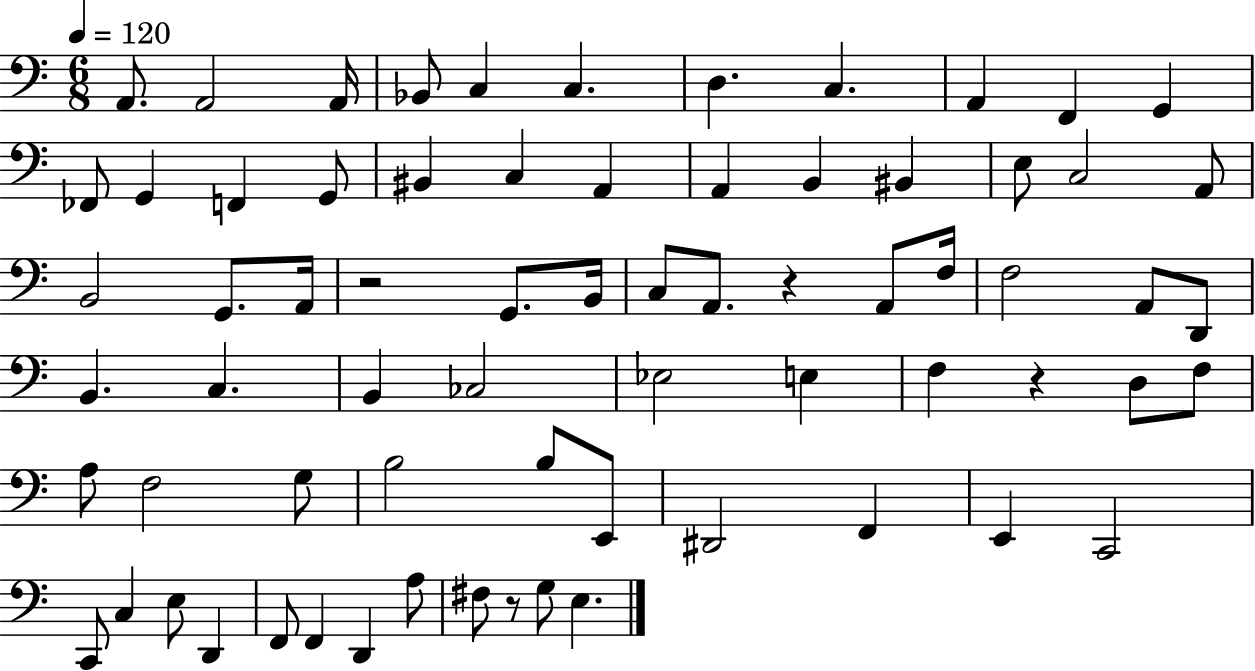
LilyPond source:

{
  \clef bass
  \numericTimeSignature
  \time 6/8
  \key c \major
  \tempo 4 = 120
  a,8. a,2 a,16 | bes,8 c4 c4. | d4. c4. | a,4 f,4 g,4 | \break fes,8 g,4 f,4 g,8 | bis,4 c4 a,4 | a,4 b,4 bis,4 | e8 c2 a,8 | \break b,2 g,8. a,16 | r2 g,8. b,16 | c8 a,8. r4 a,8 f16 | f2 a,8 d,8 | \break b,4. c4. | b,4 ces2 | ees2 e4 | f4 r4 d8 f8 | \break a8 f2 g8 | b2 b8 e,8 | dis,2 f,4 | e,4 c,2 | \break c,8 c4 e8 d,4 | f,8 f,4 d,4 a8 | fis8 r8 g8 e4. | \bar "|."
}